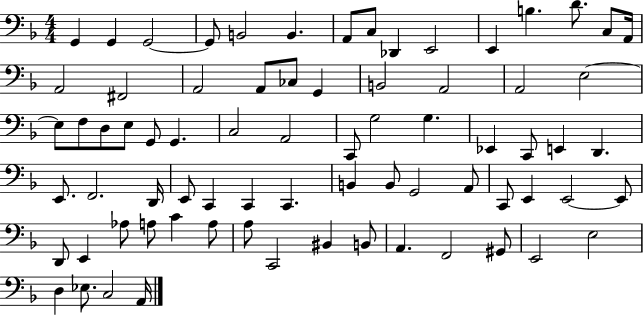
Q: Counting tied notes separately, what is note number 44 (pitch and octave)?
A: E2